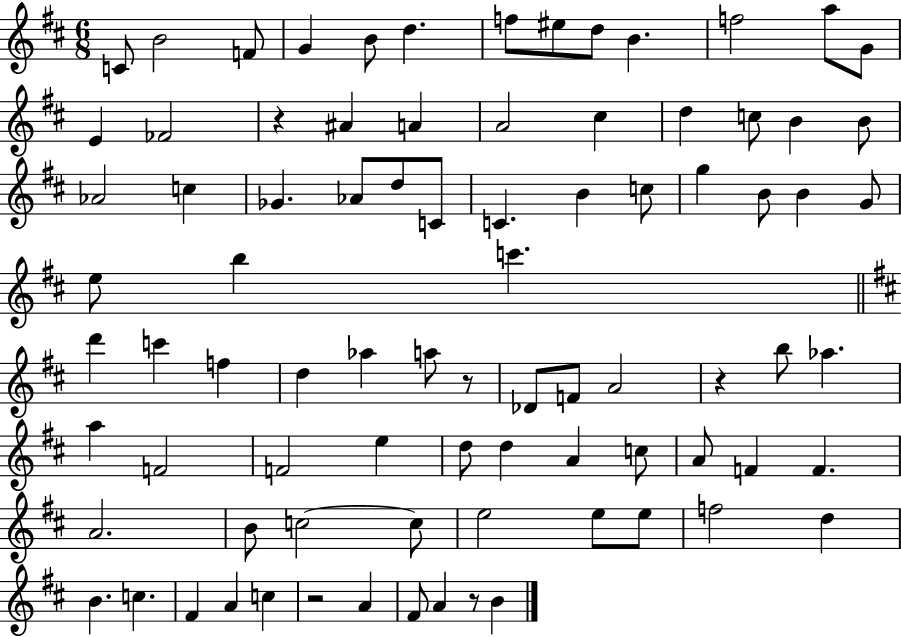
C4/e B4/h F4/e G4/q B4/e D5/q. F5/e E#5/e D5/e B4/q. F5/h A5/e G4/e E4/q Fb4/h R/q A#4/q A4/q A4/h C#5/q D5/q C5/e B4/q B4/e Ab4/h C5/q Gb4/q. Ab4/e D5/e C4/e C4/q. B4/q C5/e G5/q B4/e B4/q G4/e E5/e B5/q C6/q. D6/q C6/q F5/q D5/q Ab5/q A5/e R/e Db4/e F4/e A4/h R/q B5/e Ab5/q. A5/q F4/h F4/h E5/q D5/e D5/q A4/q C5/e A4/e F4/q F4/q. A4/h. B4/e C5/h C5/e E5/h E5/e E5/e F5/h D5/q B4/q. C5/q. F#4/q A4/q C5/q R/h A4/q F#4/e A4/q R/e B4/q